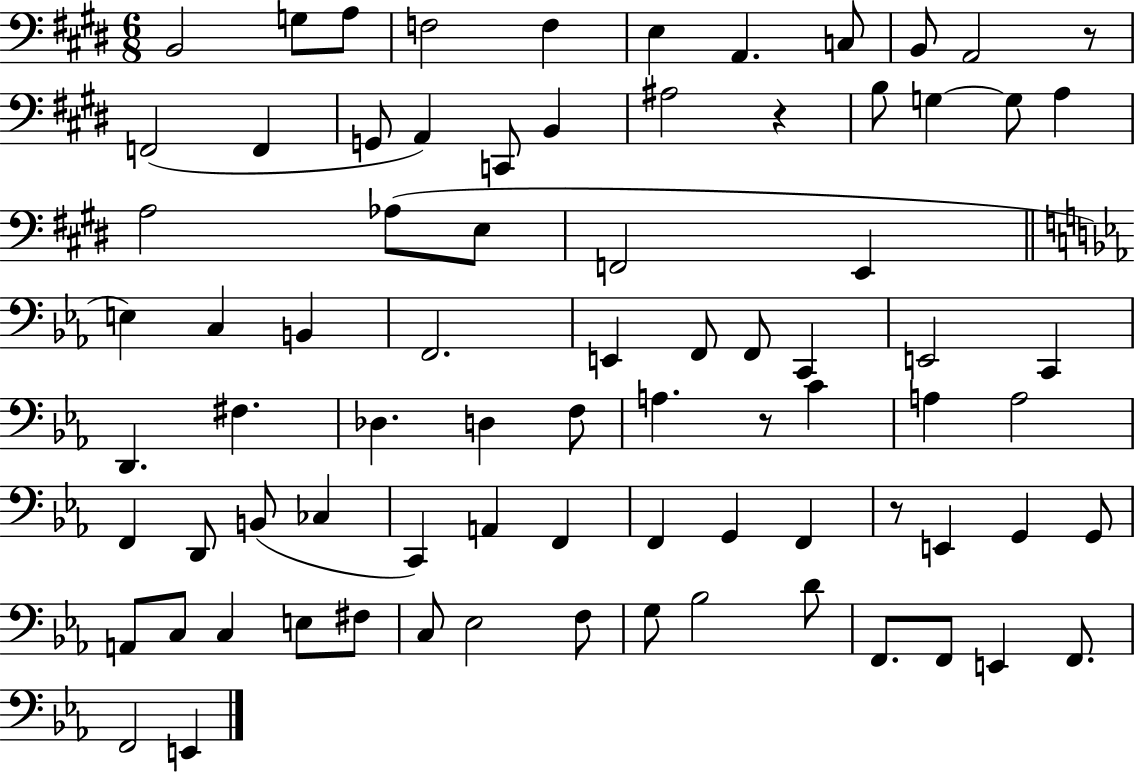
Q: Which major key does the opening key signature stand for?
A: E major